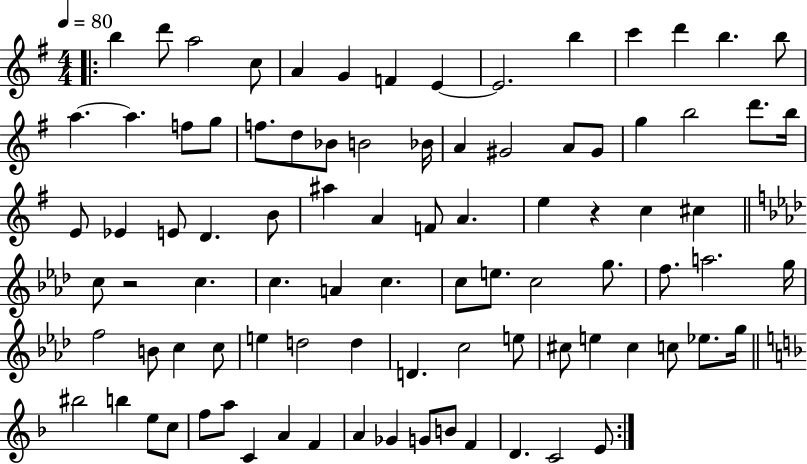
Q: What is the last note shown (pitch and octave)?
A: E4